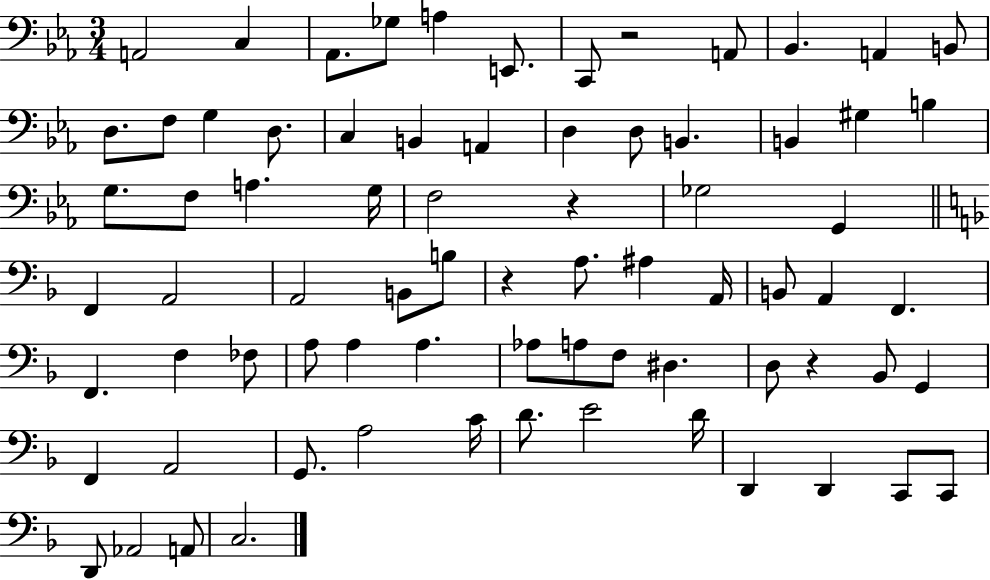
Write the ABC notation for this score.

X:1
T:
M:3/4
L:1/8
K:Eb clef=bass
=A,,4 C,2 | A,,3/2 _G, =A,2 =E,,3/2 | C,, z4 =A,, | B,,3 =A,,2 =B,, |
D,3/2 F, G,2 D,3/2 | C,2 =B,,2 =A,,2 | D,2 D, =B,,3 | =B,,2 ^G,2 =B,2 |
G,3/2 F, =A,3 G,/2 | F,4 z2 | _G,4 =G,,2 ||
K:Dm clef=bass
F,,2 A,,4 | A,,4 =B,, =B, | z2 A,3/2 ^A,2 =A,,/2 | =B,, A,,2 F,,3 |
F,,3 F,2 _F, | A, A,2 A,3 | _A, =A, F, ^D,3 | D, z2 B,, G,,2 |
F,,2 A,,4 | G,,3/2 A,4 C/2 | D3/2 E4 D/2 | D,,2 D,,2 C,, C,, |
D,, _A,,4 =A,, | C,6 |]